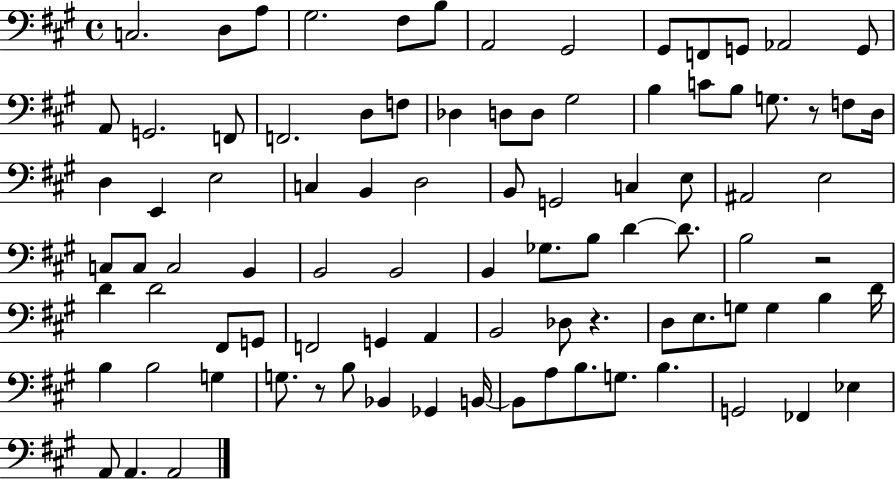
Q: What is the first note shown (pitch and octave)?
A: C3